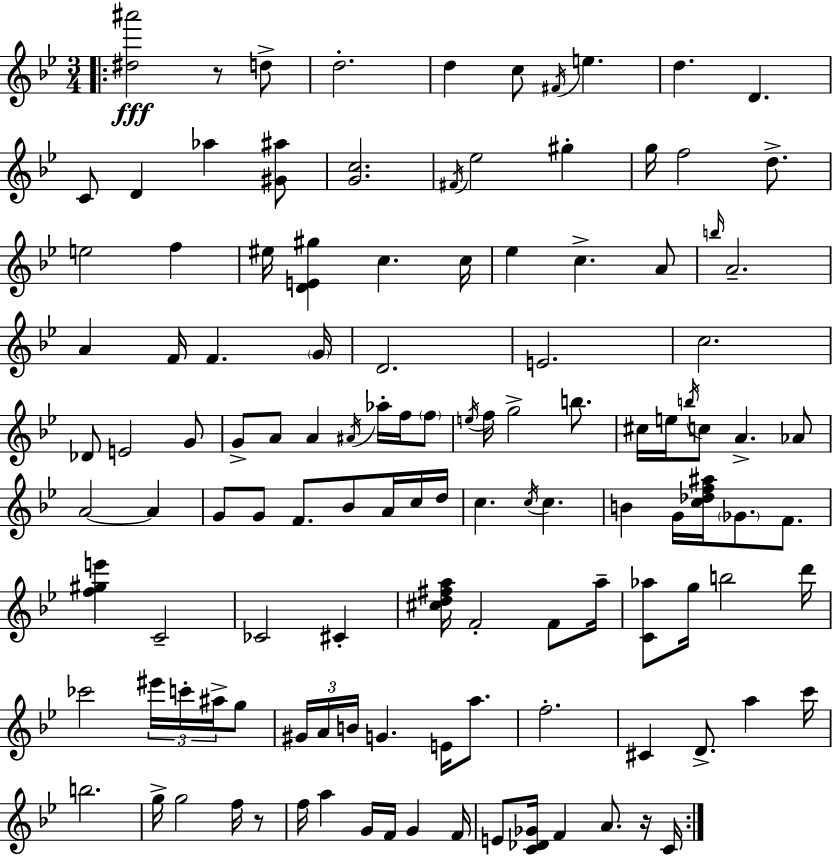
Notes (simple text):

[D#5,A#6]/h R/e D5/e D5/h. D5/q C5/e {F#4/s} E5/q. D5/q. D4/q. C4/e D4/q Ab5/q [G#4,A#5]/e [G4,C5]/h. {F#4/s} Eb5/h G#5/q G5/s F5/h D5/e. E5/h F5/q E#5/s [D4,E4,G#5]/q C5/q. C5/s Eb5/q C5/q. A4/e {B5/s} A4/h. A4/q F4/s F4/q. G4/s D4/h. E4/h. C5/h. Db4/e E4/h G4/e G4/e A4/e A4/q {A#4/s} Ab5/s F5/s F5/e {E5/s} F5/s G5/h B5/e. C#5/s E5/s {B5/s} C5/e A4/q. Ab4/e A4/h A4/q G4/e G4/e F4/e. Bb4/e A4/s C5/s D5/s C5/q. {C5/s} C5/q. B4/q G4/s [C5,Db5,F5,A#5]/s Gb4/e. F4/e. [F5,G#5,E6]/q C4/h Cb4/h C#4/q [C#5,D5,F#5,A5]/s F4/h F4/e A5/s [C4,Ab5]/e G5/s B5/h D6/s Cb6/h 3(E#6/s C6/s A#5/s) G5/e 3(G#4/s A4/s B4/s) G4/q. E4/s A5/e. F5/h. C#4/q D4/e. A5/q C6/s B5/h. G5/s G5/h F5/s R/e F5/s A5/q G4/s F4/s G4/q F4/s E4/e [C4,Db4,Gb4]/s F4/q A4/e. R/s C4/s